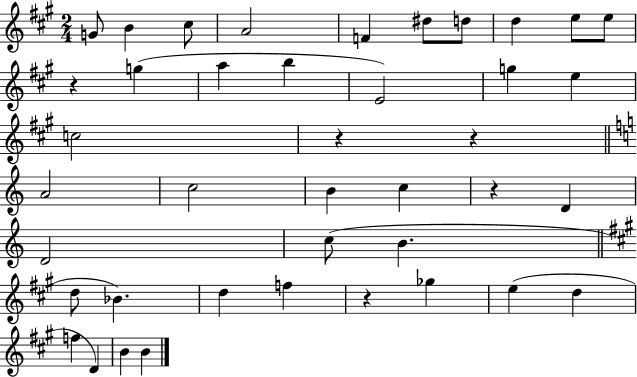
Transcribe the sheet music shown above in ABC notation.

X:1
T:
M:2/4
L:1/8
K:A
=G B2 c | A4 | =F2 ^d =d | d2 e e |
z2 (=g2 | a2 b2 | E4) | =g2 e2 |
=c4 | z2 z2 ||
K:Am
A4 | c4 | B2 c2 | z2 D2 |
D4 | (c B3 ||
K:A
d _B3) | d2 =f2 | z2 _g2 | (e2 d2 |
=f2 D2) | B2 B2 |]